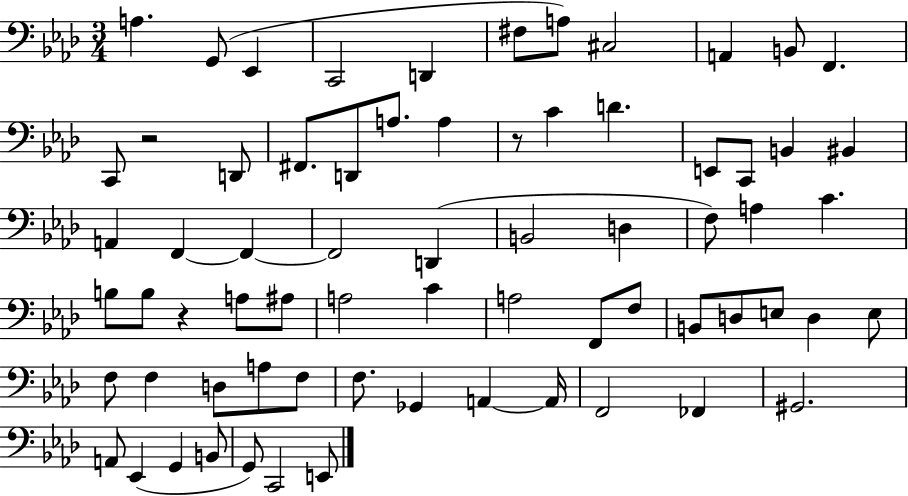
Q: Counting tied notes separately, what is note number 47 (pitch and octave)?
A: E3